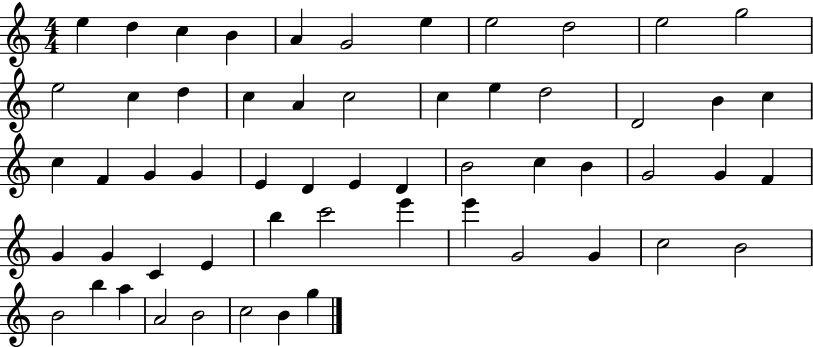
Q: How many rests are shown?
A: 0